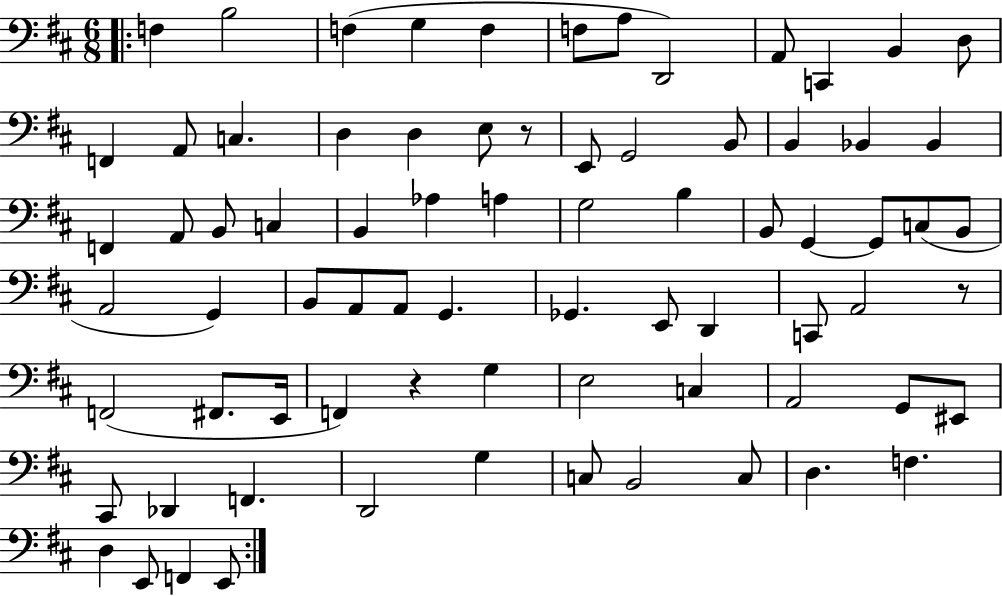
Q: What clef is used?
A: bass